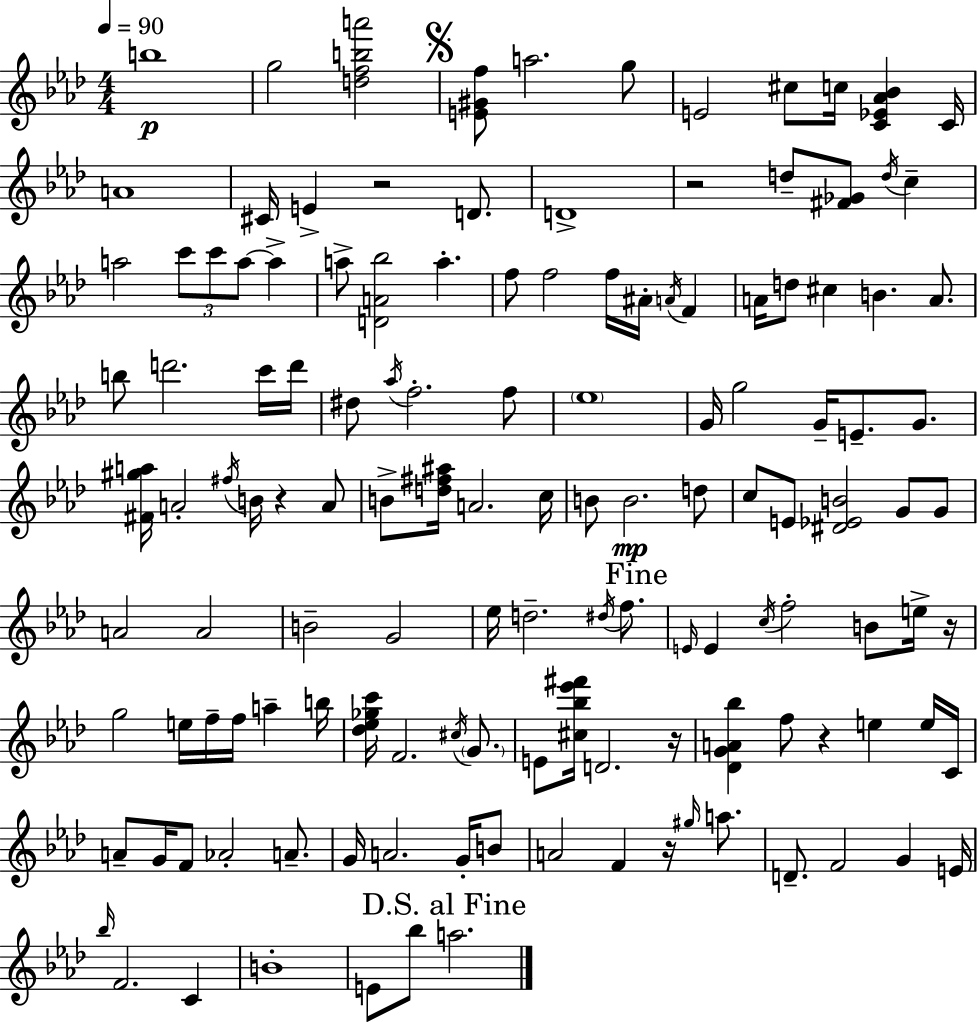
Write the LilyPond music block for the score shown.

{
  \clef treble
  \numericTimeSignature
  \time 4/4
  \key aes \major
  \tempo 4 = 90
  b''1\p | g''2 <d'' f'' b'' a'''>2 | \mark \markup { \musicglyph "scripts.segno" } <e' gis' f''>8 a''2. g''8 | e'2 cis''8 c''16 <c' ees' aes' bes'>4 c'16 | \break a'1 | cis'16 e'4-> r2 d'8. | d'1-> | r2 d''8-- <fis' ges'>8 \acciaccatura { d''16 } c''4-- | \break a''2 \tuplet 3/2 { c'''8 c'''8 a''8~ } a''4-> | a''8-> <d' a' bes''>2 a''4.-. | f''8 f''2 f''16 ais'16-. \acciaccatura { a'16 } f'4 | a'16 d''8 cis''4 b'4. a'8. | \break b''8 d'''2. c'''16 d'''16 | dis''8 \acciaccatura { aes''16 } f''2.-. f''8 | \parenthesize ees''1 | g'16 g''2 g'16-- e'8.-- g'8. | \break <fis' gis'' a''>16 a'2-. \acciaccatura { fis''16 } b'16 r4 a'8 | b'8-> <d'' fis'' ais''>16 a'2. c''16 | b'8 b'2.\mp d''8 | c''8 e'8 <dis' ees' b'>2 g'8 g'8 | \break a'2 a'2 | b'2-- g'2 | ees''16 d''2.-- \acciaccatura { dis''16 } f''8. | \once \override Score.RehearsalMark.break-visibility = #begin-of-line-invisible \once \override Score.RehearsalMark.self-alignment-X = #RIGHT \mark "Fine" \grace { e'16 } e'4 \acciaccatura { c''16 } f''2-. b'8 e''16-> r16 | \break g''2 e''16 f''16-- f''16 a''4-- b''16 | <des'' ees'' ges'' c'''>16 f'2. \acciaccatura { cis''16 } \parenthesize g'8. | e'8 <cis'' bes'' ees''' fis'''>16 d'2. r16 | <des' g' a' bes''>4 f''8 r4 e''4 e''16 c'16 | \break a'8-- g'16 f'8 aes'2-. a'8.-- | g'16 a'2. g'16-. b'8 | a'2 f'4 r16 \grace { gis''16 } a''8. | d'8.-- f'2 g'4 e'16 | \break \grace { bes''16 } f'2. c'4 | b'1-. | e'8 bes''8 a''2. | \once \override Score.RehearsalMark.break-visibility = #begin-of-line-invisible \once \override Score.RehearsalMark.self-alignment-X = #RIGHT \mark "D.S. al Fine" \bar "|."
}